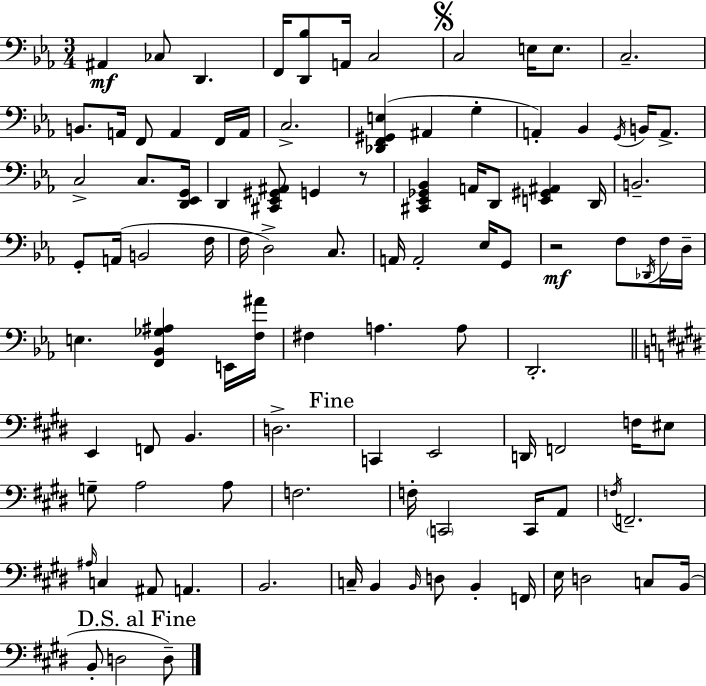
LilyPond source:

{
  \clef bass
  \numericTimeSignature
  \time 3/4
  \key c \minor
  ais,4\mf ces8 d,4. | f,16 <d, bes>8 a,16 c2 | \mark \markup { \musicglyph "scripts.segno" } c2 e16 e8. | c2.-- | \break b,8. a,16 f,8 a,4 f,16 a,16 | c2.-> | <des, f, gis, e>4( ais,4 g4-. | a,4-.) bes,4 \acciaccatura { g,16 } b,16 a,8.-> | \break c2-> c8. <d, ees, g,>16 | d,4 <cis, ees, gis, ais,>8 g,4 r8 | <cis, ees, ges, bes,>4 a,16 d,8 <e, gis, ais,>4 d,16 | b,2.-- | \break g,8-. a,16( b,2 f16 | f16 d2->) c8. | a,16 a,2-. ees16 g,8 | r2\mf f8 \acciaccatura { des,16 } f16 d16-- | \break e4. <f, bes, ges ais>4 e,16 <f ais'>16 | fis4 a4. a8 | d,2.-. | \bar "||" \break \key e \major e,4 f,8 b,4. | d2.-> | \once \override Score.RehearsalMark.break-visibility = #begin-of-line-invisible \once \override Score.RehearsalMark.self-alignment-X = #RIGHT \mark "Fine" c,4 e,2 | d,16 f,2 f16 eis8 | \break g8-- a2 a8 | f2. | f16-. \parenthesize c,2 c,16 a,8 | \acciaccatura { f16 } f,2.-- | \break \grace { ais16 } c4 ais,8 a,4. | b,2. | c16-- b,4 \grace { b,16 } d8 b,4-. f,16 | e16 d2 c8 b,16( | \break b,8-. d2 d8--) | \once \override Score.RehearsalMark.break-visibility = #begin-of-line-invisible \once \override Score.RehearsalMark.self-alignment-X = #RIGHT \mark "D.S. al Fine" \bar "|."
}